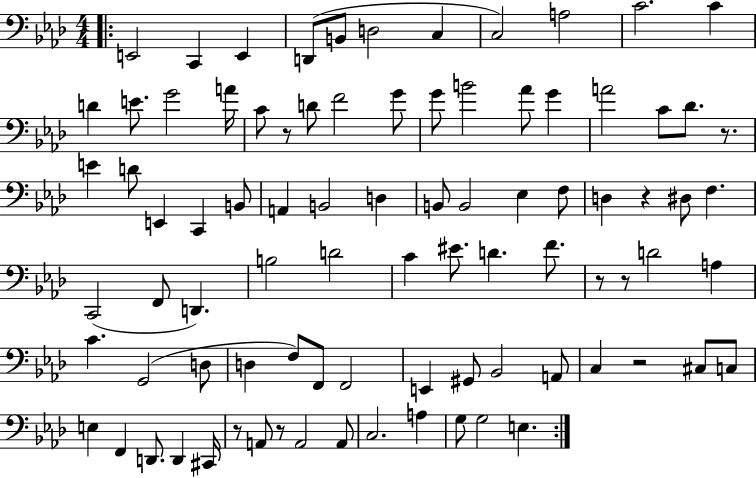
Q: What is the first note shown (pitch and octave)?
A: E2